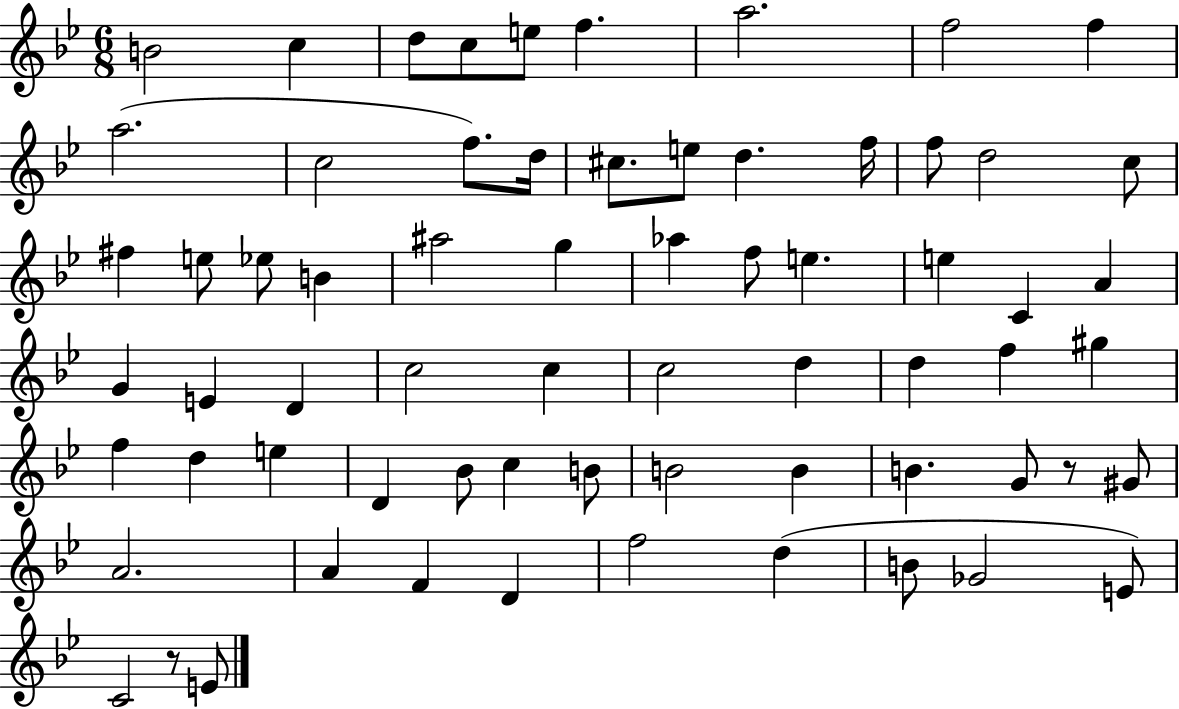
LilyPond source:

{
  \clef treble
  \numericTimeSignature
  \time 6/8
  \key bes \major
  b'2 c''4 | d''8 c''8 e''8 f''4. | a''2. | f''2 f''4 | \break a''2.( | c''2 f''8.) d''16 | cis''8. e''8 d''4. f''16 | f''8 d''2 c''8 | \break fis''4 e''8 ees''8 b'4 | ais''2 g''4 | aes''4 f''8 e''4. | e''4 c'4 a'4 | \break g'4 e'4 d'4 | c''2 c''4 | c''2 d''4 | d''4 f''4 gis''4 | \break f''4 d''4 e''4 | d'4 bes'8 c''4 b'8 | b'2 b'4 | b'4. g'8 r8 gis'8 | \break a'2. | a'4 f'4 d'4 | f''2 d''4( | b'8 ges'2 e'8) | \break c'2 r8 e'8 | \bar "|."
}